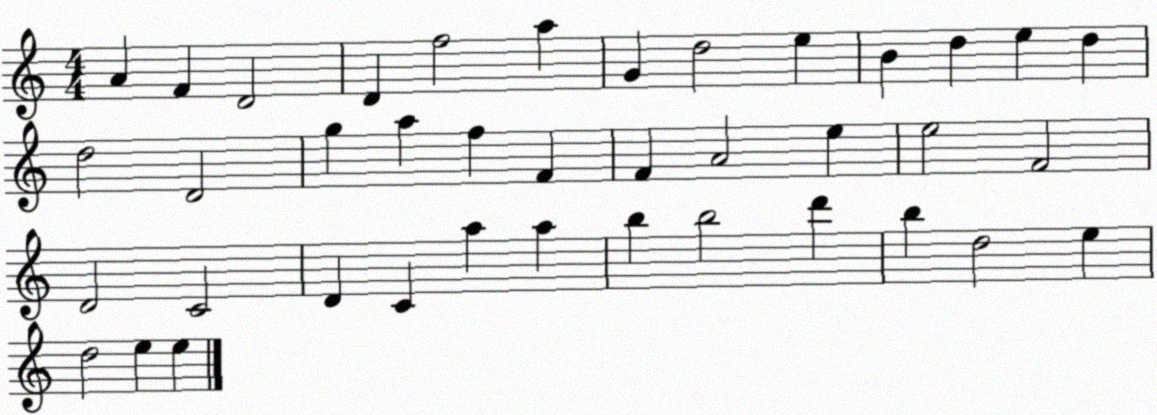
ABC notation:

X:1
T:
M:4/4
L:1/8
K:C
A2 F2 D4 | D2 f4 a2 | G2 d4 e2 | B2 d2 e2 d2 |
d4 D4 | g2 a2 f2 F2 | F2 A4 e2 | e4 F4 |
D4 C4 | D2 C2 a2 a2 | b2 b4 d'2 | b2 d4 e2 |
d4 e2 e2 |]